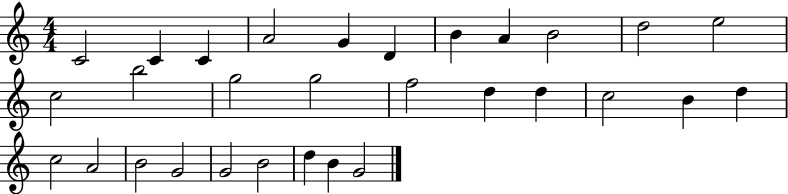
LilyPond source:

{
  \clef treble
  \numericTimeSignature
  \time 4/4
  \key c \major
  c'2 c'4 c'4 | a'2 g'4 d'4 | b'4 a'4 b'2 | d''2 e''2 | \break c''2 b''2 | g''2 g''2 | f''2 d''4 d''4 | c''2 b'4 d''4 | \break c''2 a'2 | b'2 g'2 | g'2 b'2 | d''4 b'4 g'2 | \break \bar "|."
}